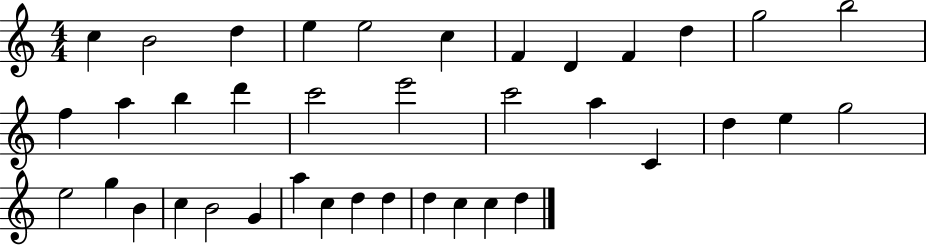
{
  \clef treble
  \numericTimeSignature
  \time 4/4
  \key c \major
  c''4 b'2 d''4 | e''4 e''2 c''4 | f'4 d'4 f'4 d''4 | g''2 b''2 | \break f''4 a''4 b''4 d'''4 | c'''2 e'''2 | c'''2 a''4 c'4 | d''4 e''4 g''2 | \break e''2 g''4 b'4 | c''4 b'2 g'4 | a''4 c''4 d''4 d''4 | d''4 c''4 c''4 d''4 | \break \bar "|."
}